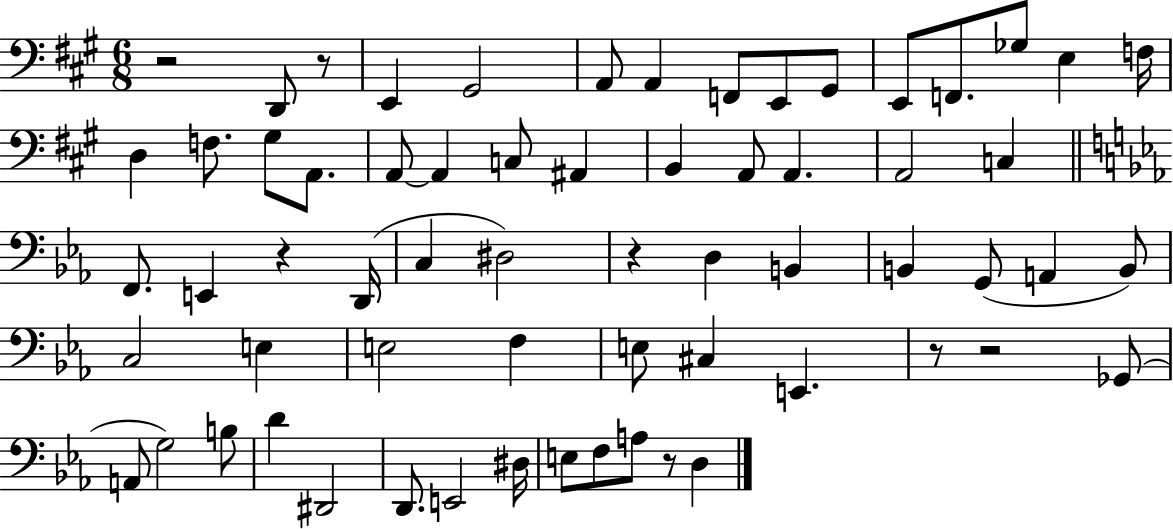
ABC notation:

X:1
T:
M:6/8
L:1/8
K:A clef=bass
z4 D,, z | E,,2 G,,4 | A,, A,,2 =F,, E,, G,, | E,, =F,,3/2 _G, E,2 =F,/2 |
D,2 =F,3/2 G, A,,3/2 | A,,- A,,2 =C, ^A,,2 | B,,2 A,, A,,3 | A,,4 =C,2 ||
K:Eb clef=bass
F,,3/2 =E,,2 z2 (D,,/2 | C,2 ^D,4) | z2 D,2 =B,,2 | =B,,2 (G,, =A,,2 =B,,) |
C,4 =E,2 | =E,4 F,2 | =E, ^C,2 =E,,3 | z z4 (_G,, |
=A,, G,4) =B, | D2 ^D,,4 | D,,3/2 =E,,4 ^D,/2 | =E, F, =A, z D,2 |]